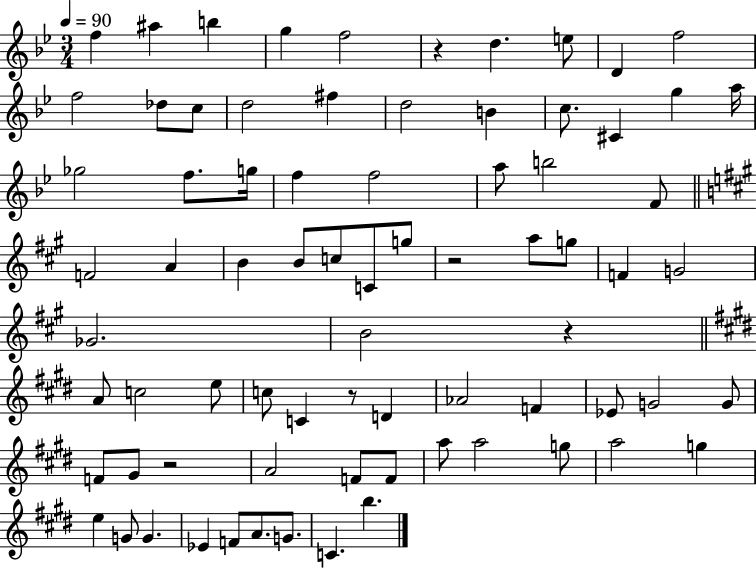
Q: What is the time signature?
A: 3/4